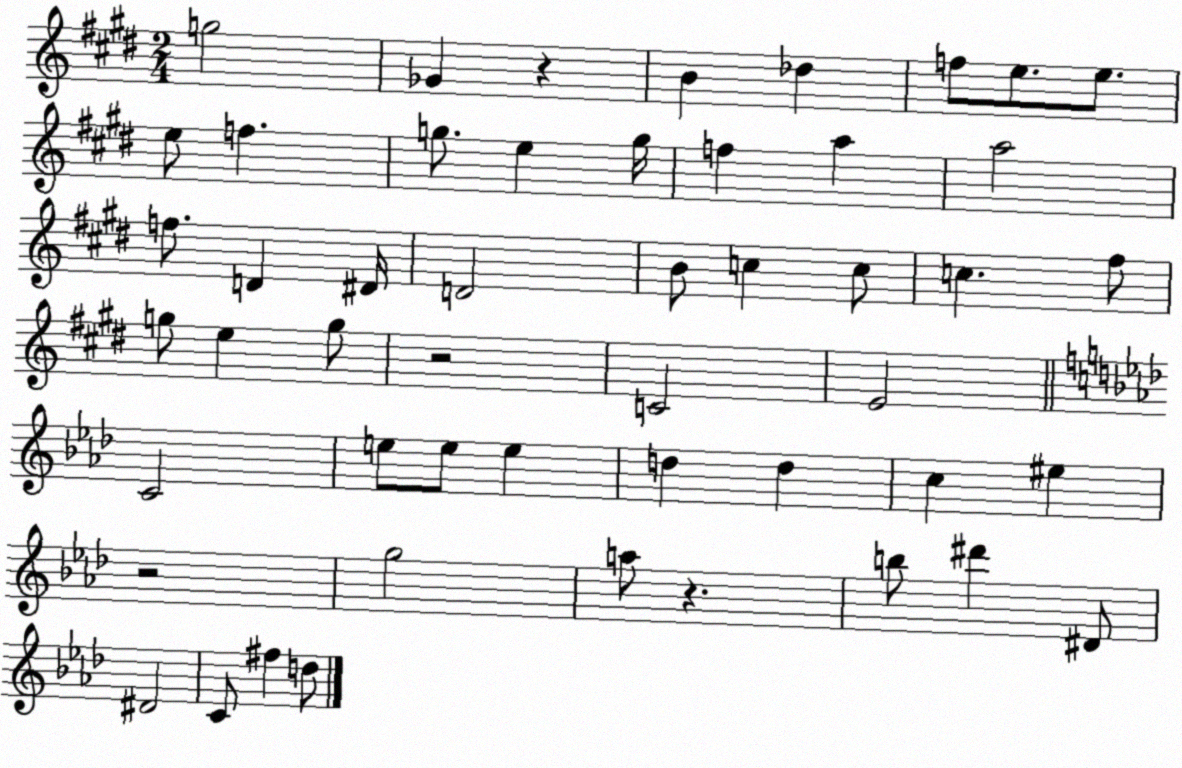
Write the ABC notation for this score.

X:1
T:
M:2/4
L:1/8
K:E
=g4 | _G2 z2 | B2 _d2 | =f e3/2 e3/2 |
e =f3 | =g3/2 e2 =g/2 | =f2 a2 | a4 |
=f3/2 =D2 ^D/2 | =D4 | B =c2 =c | =c3 f |
=g e2 =g | z4 | =C4 | E4 ||
K:Ab
C4 | =e =e =e2 | =d2 =d2 | c2 ^e2 |
z4 | g4 | =a z3 | =b ^d'2 ^D |
^D4 | C ^f2 =d |]